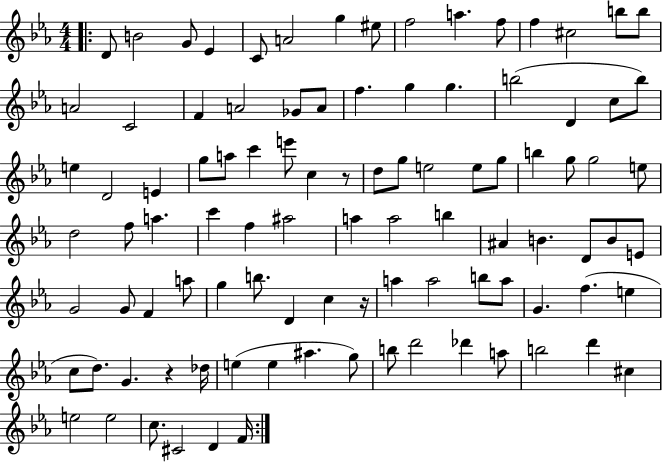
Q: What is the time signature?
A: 4/4